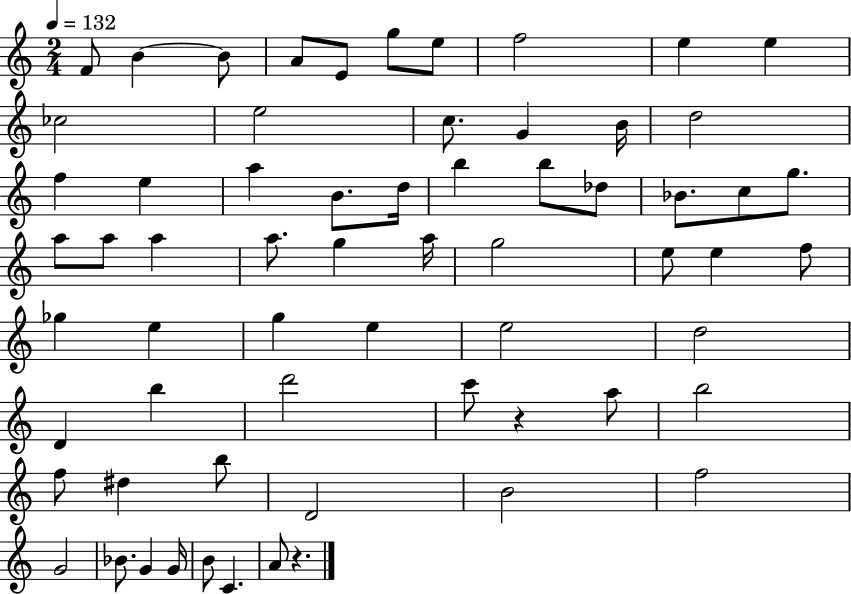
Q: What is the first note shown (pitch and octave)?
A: F4